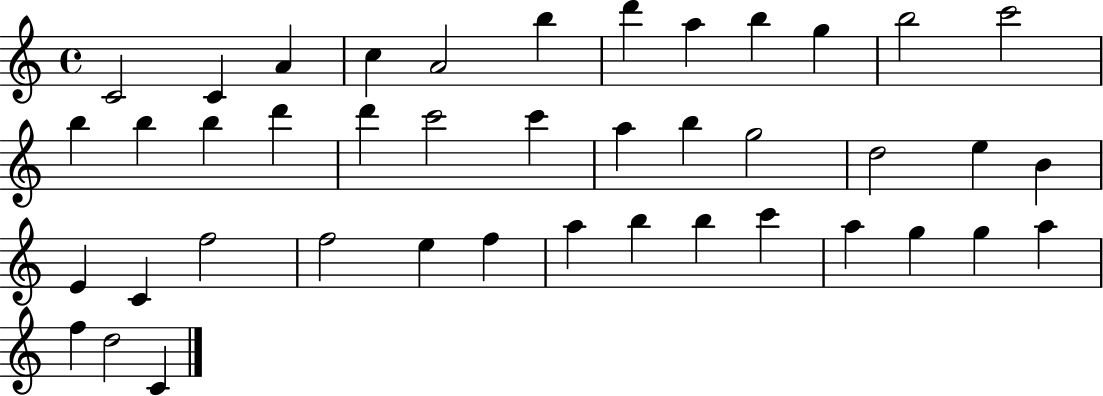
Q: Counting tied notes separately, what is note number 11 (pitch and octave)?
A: B5